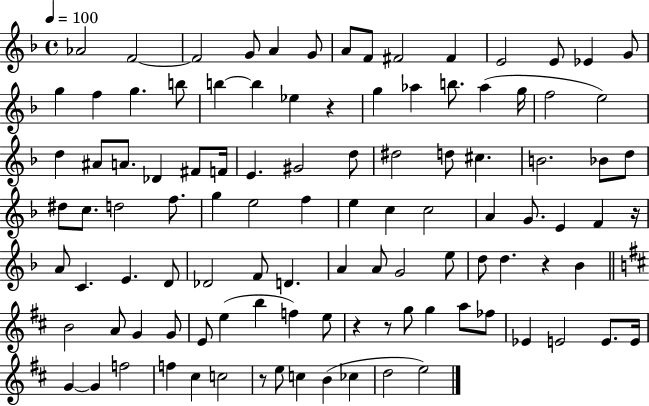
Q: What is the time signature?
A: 4/4